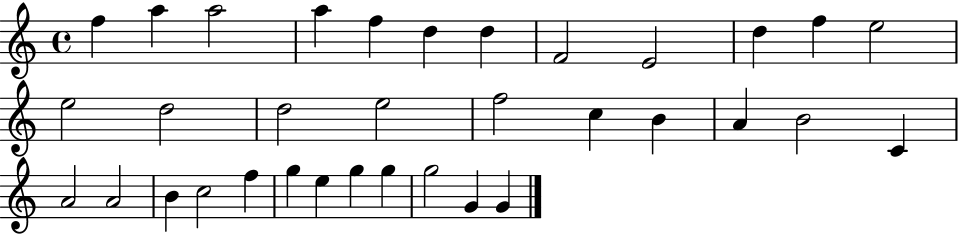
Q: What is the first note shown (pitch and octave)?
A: F5